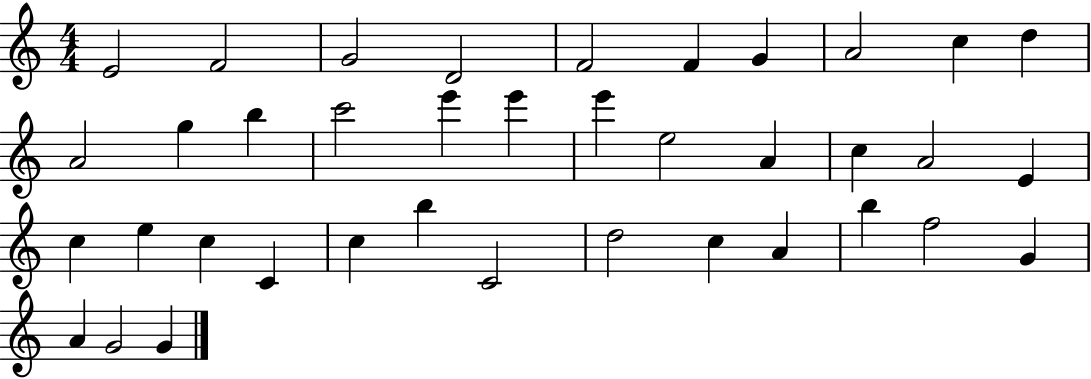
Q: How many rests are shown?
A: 0